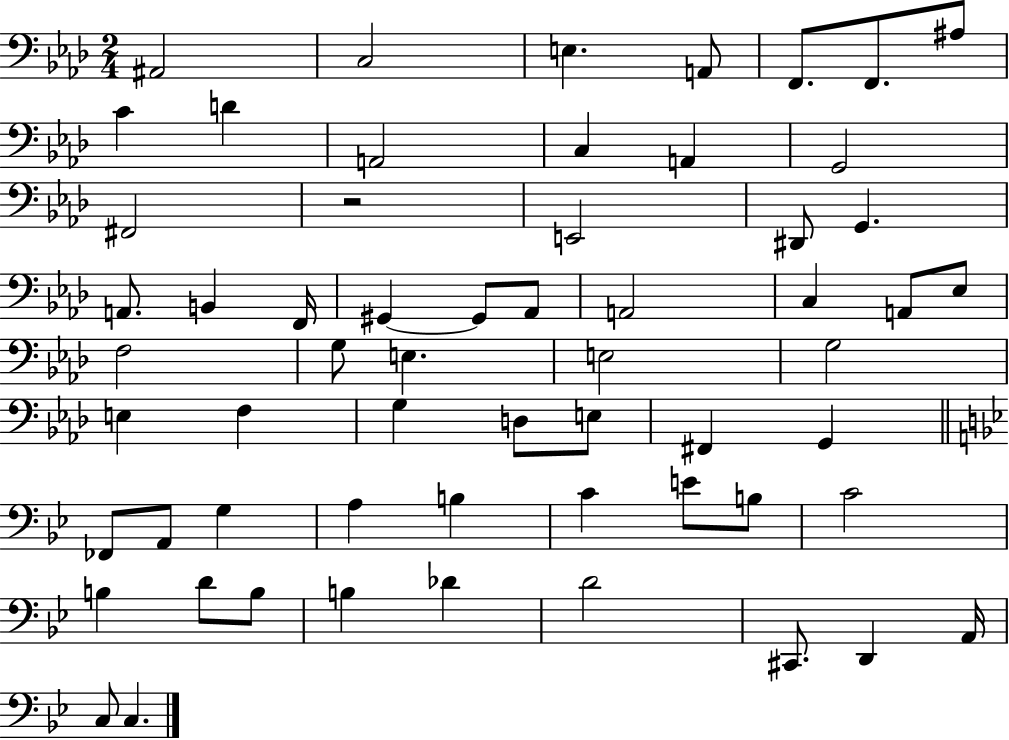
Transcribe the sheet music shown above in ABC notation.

X:1
T:
M:2/4
L:1/8
K:Ab clef=bass
^A,,4 | C,4 | =E,3 =A,, | F,,3/2 F,,3/2 ^A, |
C2 =D2 | =A,,4 | C,2 =A,,2 | G,,4 |
^F,,4 | z4 | =E,,4 | ^D,, G,,3 |
=A,,3/2 =B,,2 F,,/2 | ^G,,2- ^G,, A,, | =A,,4 | C,2 =A,, E, |
F,4 | G, =E,3 | =E,4 | G,4 |
=E,2 F,2 | G,2 =D, =E, | ^F,,2 G,,2 ||
K:Bb clef=bass
_F,, A,, G,2 | A,2 =B,2 | C2 =E =B, | C4 |
=B,2 D =B, | =B,2 _D2 | D4 | ^C,,3/2 D,,2 A,,/2 |
C, C,3 |]